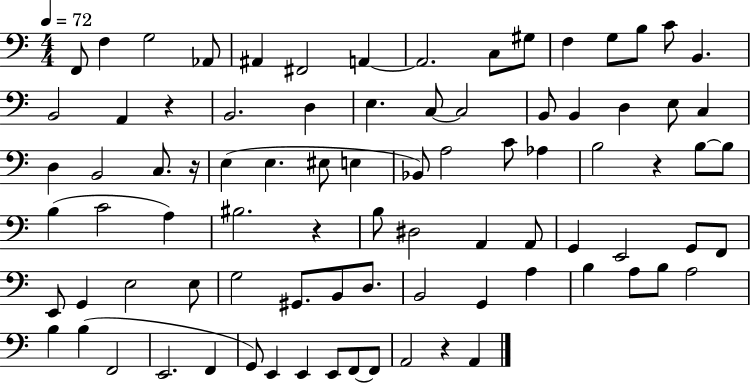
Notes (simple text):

F2/e F3/q G3/h Ab2/e A#2/q F#2/h A2/q A2/h. C3/e G#3/e F3/q G3/e B3/e C4/e B2/q. B2/h A2/q R/q B2/h. D3/q E3/q. C3/e C3/h B2/e B2/q D3/q E3/e C3/q D3/q B2/h C3/e. R/s E3/q E3/q. E#3/e E3/q Bb2/e A3/h C4/e Ab3/q B3/h R/q B3/e B3/e B3/q C4/h A3/q B#3/h. R/q B3/e D#3/h A2/q A2/e G2/q E2/h G2/e F2/e E2/e G2/q E3/h E3/e G3/h G#2/e. B2/e D3/e. B2/h G2/q A3/q B3/q A3/e B3/e A3/h B3/q B3/q F2/h E2/h. F2/q G2/e E2/q E2/q E2/e F2/e F2/e A2/h R/q A2/q